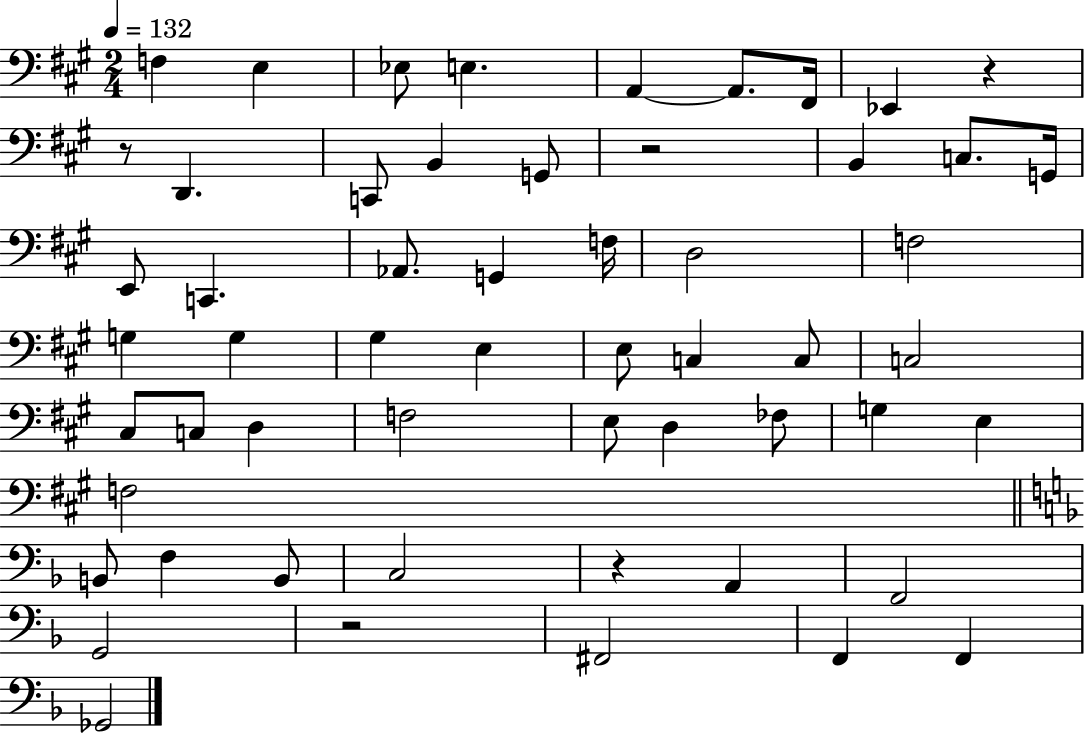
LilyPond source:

{
  \clef bass
  \numericTimeSignature
  \time 2/4
  \key a \major
  \tempo 4 = 132
  f4 e4 | ees8 e4. | a,4~ a,8. fis,16 | ees,4 r4 | \break r8 d,4. | c,8 b,4 g,8 | r2 | b,4 c8. g,16 | \break e,8 c,4. | aes,8. g,4 f16 | d2 | f2 | \break g4 g4 | gis4 e4 | e8 c4 c8 | c2 | \break cis8 c8 d4 | f2 | e8 d4 fes8 | g4 e4 | \break f2 | \bar "||" \break \key f \major b,8 f4 b,8 | c2 | r4 a,4 | f,2 | \break g,2 | r2 | fis,2 | f,4 f,4 | \break ges,2 | \bar "|."
}